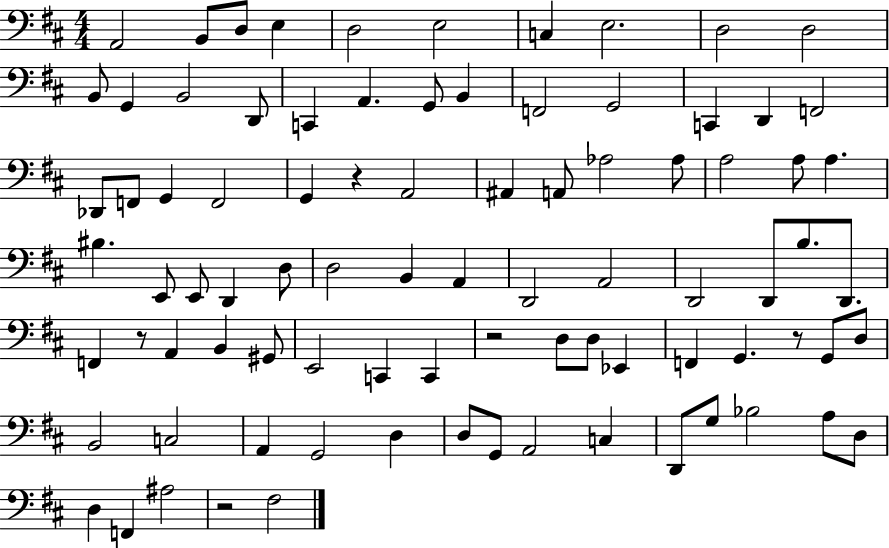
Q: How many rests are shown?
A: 5